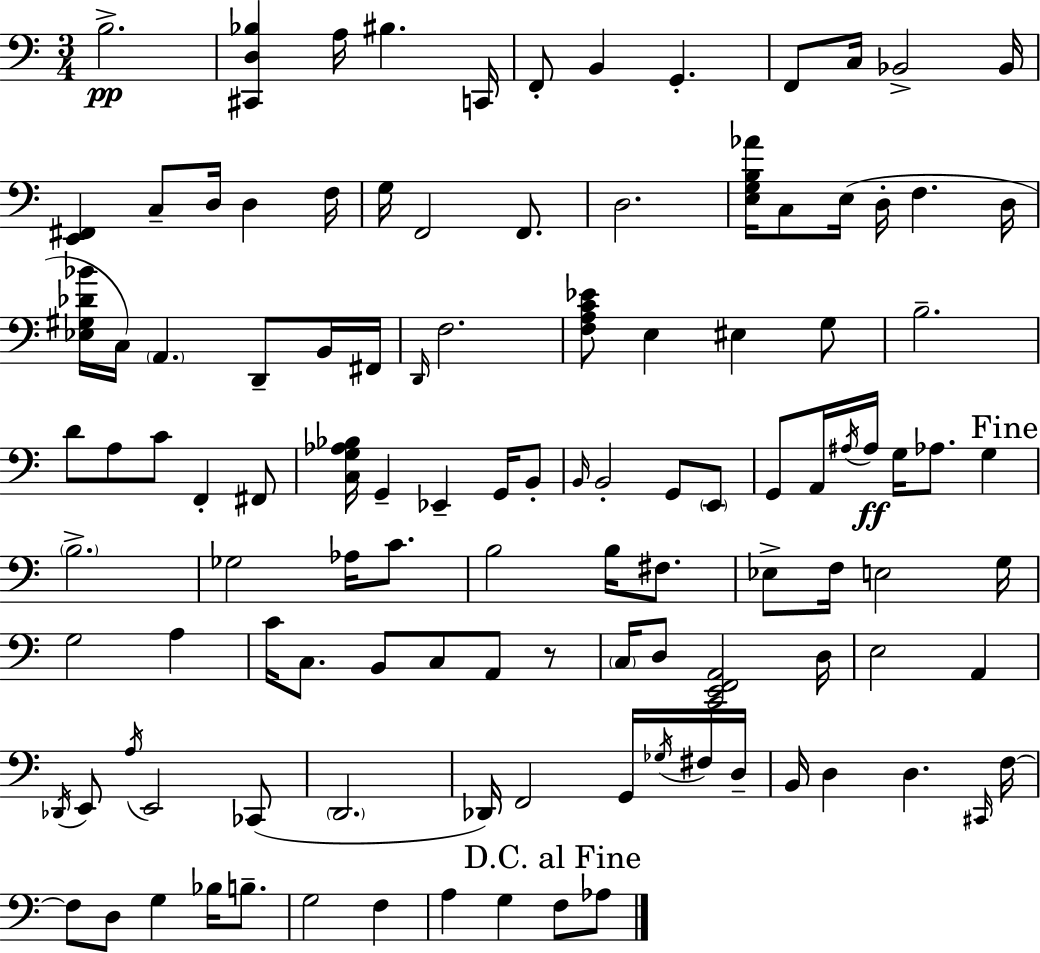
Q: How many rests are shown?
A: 1